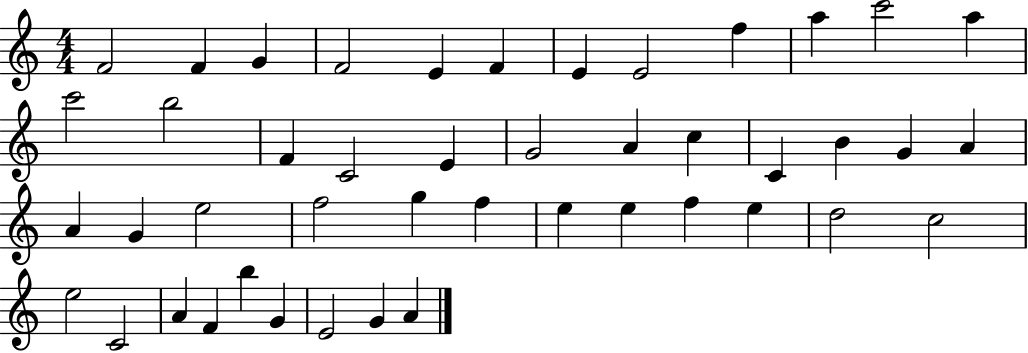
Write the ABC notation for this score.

X:1
T:
M:4/4
L:1/8
K:C
F4 F2 G2 | F4 E2 F2 | E2 E4 f2 | a2 c'4 a2 |
c'4 b4 | F2 C4 E2 | G4 A2 c2 | C2 B2 G2 A2 |
A2 G2 e4 | f4 g2 f2 | e2 e2 f2 e2 | d4 c4 |
e4 C4 | A2 F2 b2 G2 | E4 G2 A2 |]